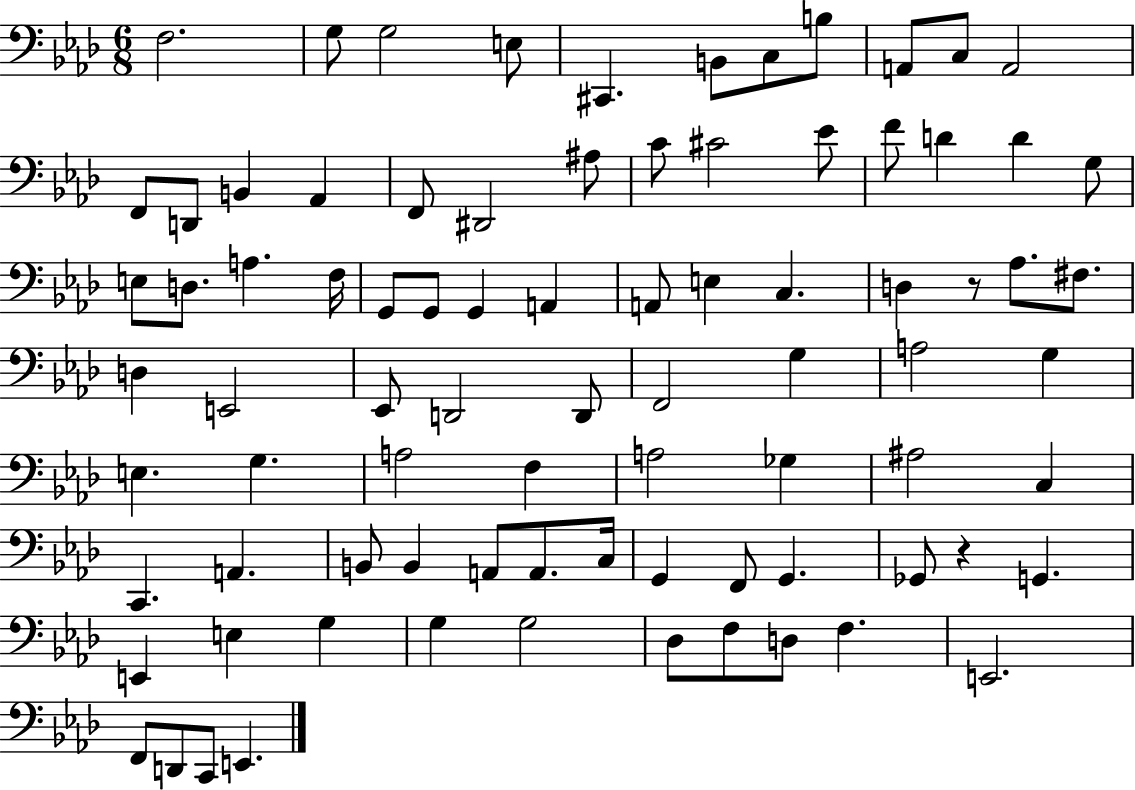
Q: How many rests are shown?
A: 2